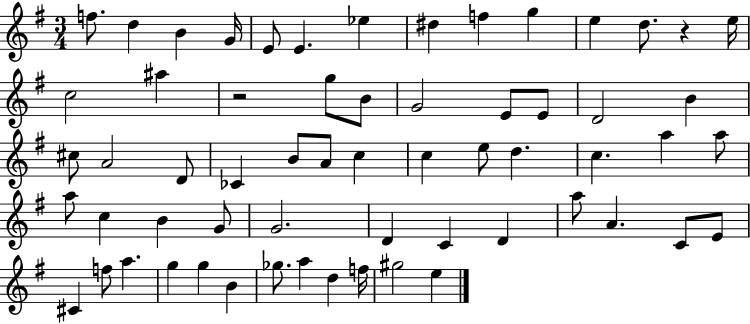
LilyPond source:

{
  \clef treble
  \numericTimeSignature
  \time 3/4
  \key g \major
  f''8. d''4 b'4 g'16 | e'8 e'4. ees''4 | dis''4 f''4 g''4 | e''4 d''8. r4 e''16 | \break c''2 ais''4 | r2 g''8 b'8 | g'2 e'8 e'8 | d'2 b'4 | \break cis''8 a'2 d'8 | ces'4 b'8 a'8 c''4 | c''4 e''8 d''4. | c''4. a''4 a''8 | \break a''8 c''4 b'4 g'8 | g'2. | d'4 c'4 d'4 | a''8 a'4. c'8 e'8 | \break cis'4 f''8 a''4. | g''4 g''4 b'4 | ges''8. a''4 d''4 f''16 | gis''2 e''4 | \break \bar "|."
}